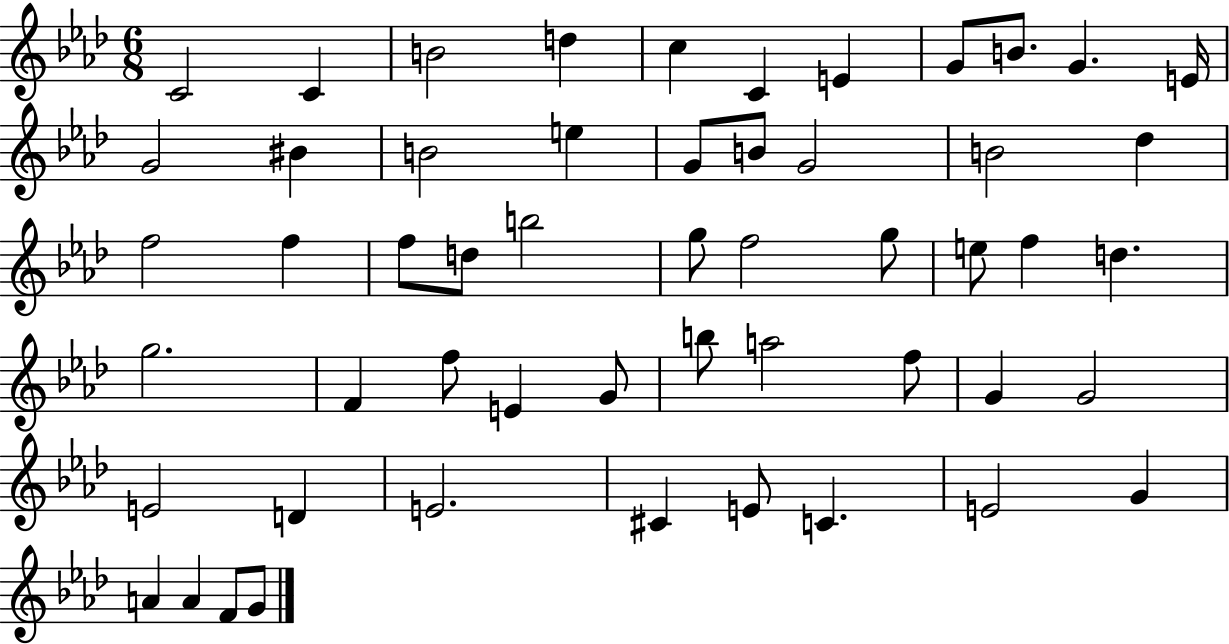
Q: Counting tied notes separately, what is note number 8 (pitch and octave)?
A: G4